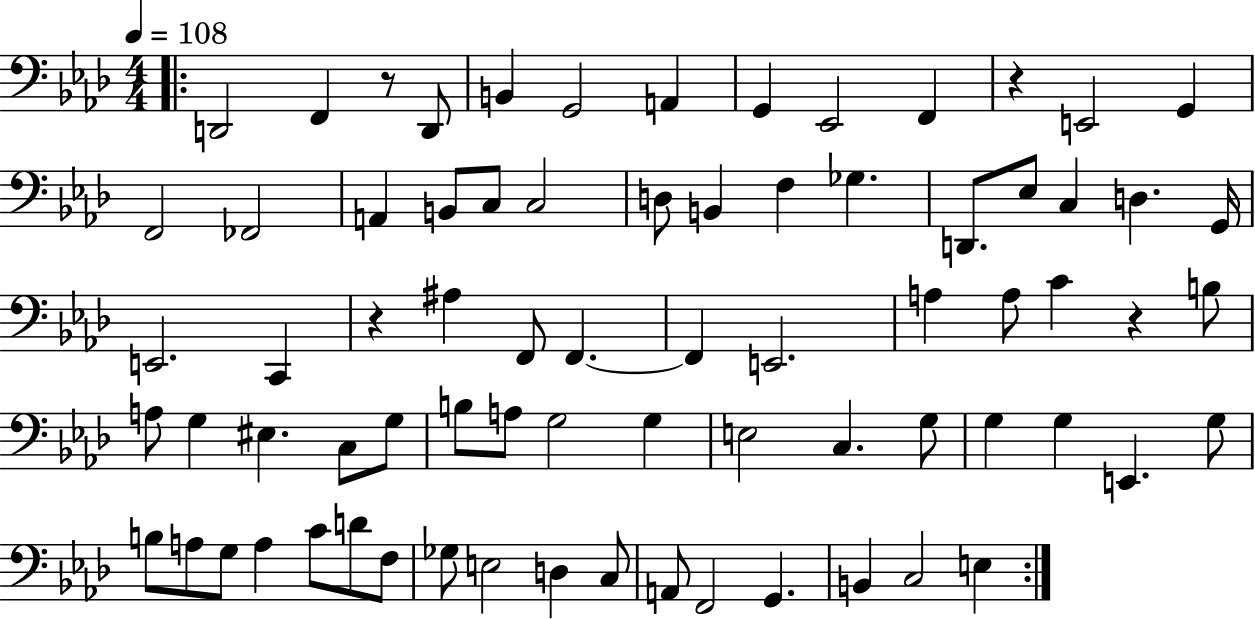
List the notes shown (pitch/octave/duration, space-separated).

D2/h F2/q R/e D2/e B2/q G2/h A2/q G2/q Eb2/h F2/q R/q E2/h G2/q F2/h Fb2/h A2/q B2/e C3/e C3/h D3/e B2/q F3/q Gb3/q. D2/e. Eb3/e C3/q D3/q. G2/s E2/h. C2/q R/q A#3/q F2/e F2/q. F2/q E2/h. A3/q A3/e C4/q R/q B3/e A3/e G3/q E#3/q. C3/e G3/e B3/e A3/e G3/h G3/q E3/h C3/q. G3/e G3/q G3/q E2/q. G3/e B3/e A3/e G3/e A3/q C4/e D4/e F3/e Gb3/e E3/h D3/q C3/e A2/e F2/h G2/q. B2/q C3/h E3/q